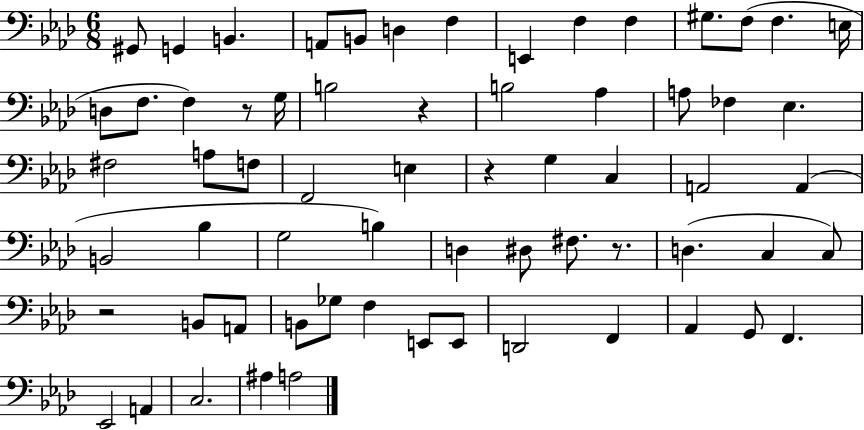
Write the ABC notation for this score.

X:1
T:
M:6/8
L:1/8
K:Ab clef=bass
^G,, =G,,2 =B,,3 | =A,, =B,, =D,2 F,2 | =E,,2 F,2 F,2 | ^G,3/2 (F, F,3 =E,/2 |
=D, F,3/2 F,2) z G,/2 | =B,4 z2 | =B,4 A,2 | =A, _F,2 E,3 |
^F,4 =A, =F, | F,,4 =E,2 | z2 G,2 C,2 | =A,,4 (=A,,2 |
=B,,4 _B,2 | G,4 =B,2) | =D,2 ^D, ^F,3/2 z3/2 | (=D,3 C,2 C,) |
z4 =B,, =A,, | =B,, _G, F,2 =E,, =E,, | =D,,4 F,,2 | A,,2 G,, F,,3 |
E,,4 =A,,2 | C,6 | ^A,2 =A,4 |]